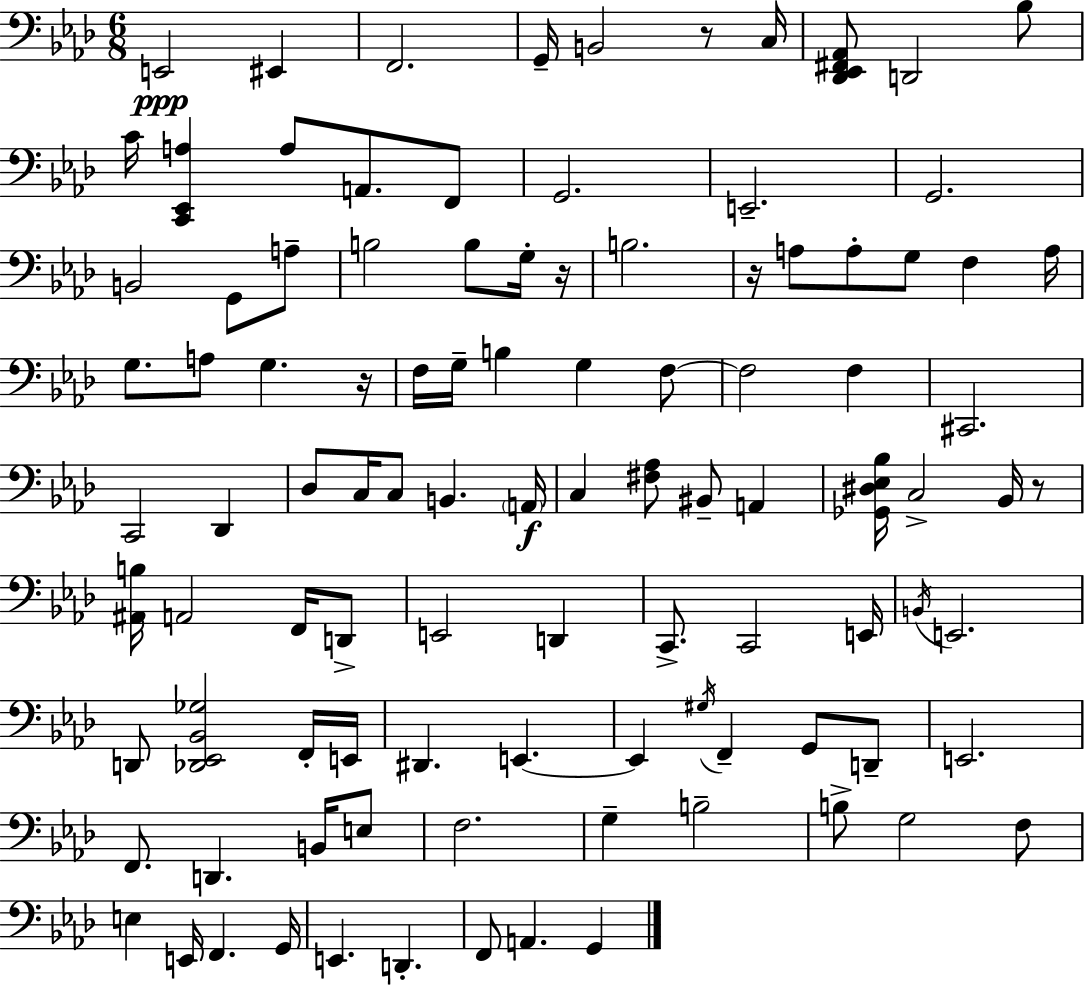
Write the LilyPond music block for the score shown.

{
  \clef bass
  \numericTimeSignature
  \time 6/8
  \key aes \major
  e,2\ppp eis,4 | f,2. | g,16-- b,2 r8 c16 | <des, ees, fis, aes,>8 d,2 bes8 | \break c'16 <c, ees, a>4 a8 a,8. f,8 | g,2. | e,2.-- | g,2. | \break b,2 g,8 a8-- | b2 b8 g16-. r16 | b2. | r16 a8 a8-. g8 f4 a16 | \break g8. a8 g4. r16 | f16 g16-- b4 g4 f8~ | f2 f4 | cis,2. | \break c,2 des,4 | des8 c16 c8 b,4. \parenthesize a,16\f | c4 <fis aes>8 bis,8-- a,4 | <ges, dis ees bes>16 c2-> bes,16 r8 | \break <ais, b>16 a,2 f,16 d,8-> | e,2 d,4 | c,8.-> c,2 e,16 | \acciaccatura { b,16 } e,2. | \break d,8 <des, ees, bes, ges>2 f,16-. e,16 | dis,4. e,4.~ | e,4 \acciaccatura { gis16 } f,4-- g,8 d,8-- | e,2. | \break f,8. d,4. b,16 e8 | f2. | g4-- b2-- | b8-> g2 f8 | \break e4 e,16 f,4. g,16 | e,4. d,4.-. | f,8 a,4. g,4 | \bar "|."
}